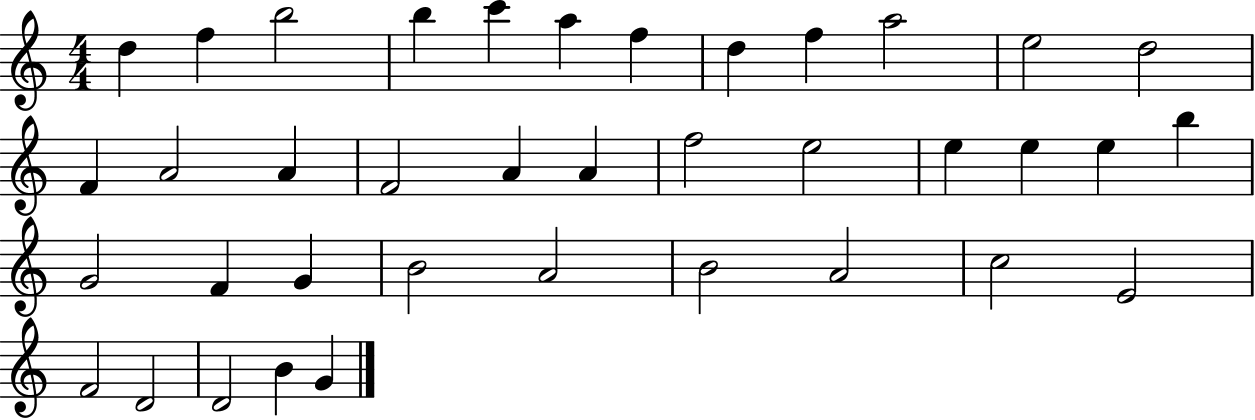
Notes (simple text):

D5/q F5/q B5/h B5/q C6/q A5/q F5/q D5/q F5/q A5/h E5/h D5/h F4/q A4/h A4/q F4/h A4/q A4/q F5/h E5/h E5/q E5/q E5/q B5/q G4/h F4/q G4/q B4/h A4/h B4/h A4/h C5/h E4/h F4/h D4/h D4/h B4/q G4/q